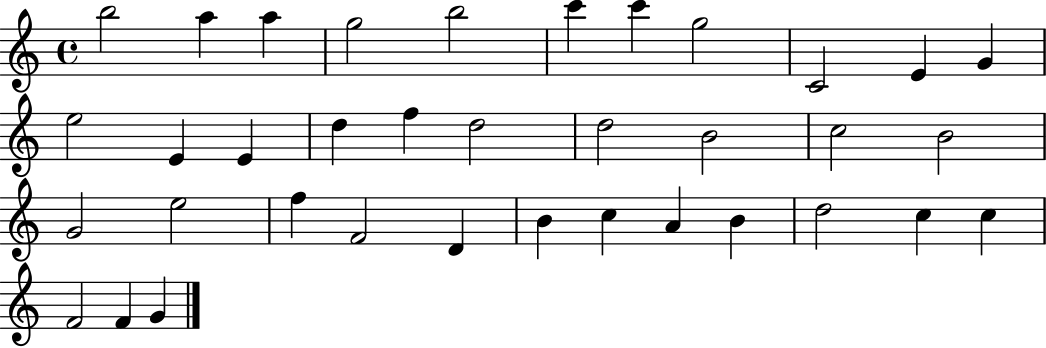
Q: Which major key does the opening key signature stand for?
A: C major